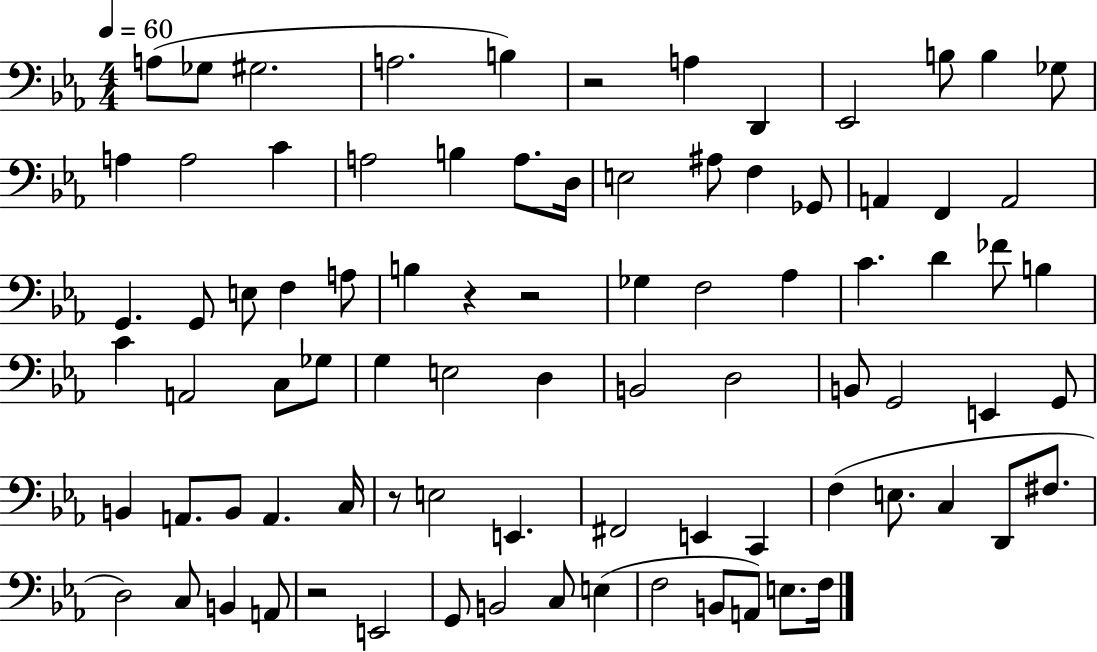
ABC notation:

X:1
T:
M:4/4
L:1/8
Q:1/4=60
K:Eb clef=bass
(=A, _G, ^G,6 | =A,6 =B,2) | z4 =A,2 D,,2 | E,,4 =B, =B,2 _G, |
=A,2 =A,4 C2 | =A,4 =B,2 =A,3/2 D,/2 | =E,4 ^A, F,2 _G,, | =A,,2 F,,2 =A,,4 |
G,,3 G,, =E, F,2 =A, | =B,2 z2 z4 | _G,2 F,4 A,2 | C3 D2 _F =B,2 |
C2 =A,,4 C, _G, | G,2 =E,4 D,2 | =B,,4 D,4 | =B,, G,,4 =E,,2 G,, |
=B,,2 =A,,3/2 =B,, =A,,3 C,/2 | z =E,4 =E,,3 | ^F,,4 =E,,2 C,,2 | (F,2 =E,3/2 C,2 D,, ^F,3/2 |
D,4) C, =B,,2 =A,, | z4 =E,,4 | G,, =B,,4 C, (=E,2 | F,4 =B,, =A,,) =E,3/2 F,/2 |]